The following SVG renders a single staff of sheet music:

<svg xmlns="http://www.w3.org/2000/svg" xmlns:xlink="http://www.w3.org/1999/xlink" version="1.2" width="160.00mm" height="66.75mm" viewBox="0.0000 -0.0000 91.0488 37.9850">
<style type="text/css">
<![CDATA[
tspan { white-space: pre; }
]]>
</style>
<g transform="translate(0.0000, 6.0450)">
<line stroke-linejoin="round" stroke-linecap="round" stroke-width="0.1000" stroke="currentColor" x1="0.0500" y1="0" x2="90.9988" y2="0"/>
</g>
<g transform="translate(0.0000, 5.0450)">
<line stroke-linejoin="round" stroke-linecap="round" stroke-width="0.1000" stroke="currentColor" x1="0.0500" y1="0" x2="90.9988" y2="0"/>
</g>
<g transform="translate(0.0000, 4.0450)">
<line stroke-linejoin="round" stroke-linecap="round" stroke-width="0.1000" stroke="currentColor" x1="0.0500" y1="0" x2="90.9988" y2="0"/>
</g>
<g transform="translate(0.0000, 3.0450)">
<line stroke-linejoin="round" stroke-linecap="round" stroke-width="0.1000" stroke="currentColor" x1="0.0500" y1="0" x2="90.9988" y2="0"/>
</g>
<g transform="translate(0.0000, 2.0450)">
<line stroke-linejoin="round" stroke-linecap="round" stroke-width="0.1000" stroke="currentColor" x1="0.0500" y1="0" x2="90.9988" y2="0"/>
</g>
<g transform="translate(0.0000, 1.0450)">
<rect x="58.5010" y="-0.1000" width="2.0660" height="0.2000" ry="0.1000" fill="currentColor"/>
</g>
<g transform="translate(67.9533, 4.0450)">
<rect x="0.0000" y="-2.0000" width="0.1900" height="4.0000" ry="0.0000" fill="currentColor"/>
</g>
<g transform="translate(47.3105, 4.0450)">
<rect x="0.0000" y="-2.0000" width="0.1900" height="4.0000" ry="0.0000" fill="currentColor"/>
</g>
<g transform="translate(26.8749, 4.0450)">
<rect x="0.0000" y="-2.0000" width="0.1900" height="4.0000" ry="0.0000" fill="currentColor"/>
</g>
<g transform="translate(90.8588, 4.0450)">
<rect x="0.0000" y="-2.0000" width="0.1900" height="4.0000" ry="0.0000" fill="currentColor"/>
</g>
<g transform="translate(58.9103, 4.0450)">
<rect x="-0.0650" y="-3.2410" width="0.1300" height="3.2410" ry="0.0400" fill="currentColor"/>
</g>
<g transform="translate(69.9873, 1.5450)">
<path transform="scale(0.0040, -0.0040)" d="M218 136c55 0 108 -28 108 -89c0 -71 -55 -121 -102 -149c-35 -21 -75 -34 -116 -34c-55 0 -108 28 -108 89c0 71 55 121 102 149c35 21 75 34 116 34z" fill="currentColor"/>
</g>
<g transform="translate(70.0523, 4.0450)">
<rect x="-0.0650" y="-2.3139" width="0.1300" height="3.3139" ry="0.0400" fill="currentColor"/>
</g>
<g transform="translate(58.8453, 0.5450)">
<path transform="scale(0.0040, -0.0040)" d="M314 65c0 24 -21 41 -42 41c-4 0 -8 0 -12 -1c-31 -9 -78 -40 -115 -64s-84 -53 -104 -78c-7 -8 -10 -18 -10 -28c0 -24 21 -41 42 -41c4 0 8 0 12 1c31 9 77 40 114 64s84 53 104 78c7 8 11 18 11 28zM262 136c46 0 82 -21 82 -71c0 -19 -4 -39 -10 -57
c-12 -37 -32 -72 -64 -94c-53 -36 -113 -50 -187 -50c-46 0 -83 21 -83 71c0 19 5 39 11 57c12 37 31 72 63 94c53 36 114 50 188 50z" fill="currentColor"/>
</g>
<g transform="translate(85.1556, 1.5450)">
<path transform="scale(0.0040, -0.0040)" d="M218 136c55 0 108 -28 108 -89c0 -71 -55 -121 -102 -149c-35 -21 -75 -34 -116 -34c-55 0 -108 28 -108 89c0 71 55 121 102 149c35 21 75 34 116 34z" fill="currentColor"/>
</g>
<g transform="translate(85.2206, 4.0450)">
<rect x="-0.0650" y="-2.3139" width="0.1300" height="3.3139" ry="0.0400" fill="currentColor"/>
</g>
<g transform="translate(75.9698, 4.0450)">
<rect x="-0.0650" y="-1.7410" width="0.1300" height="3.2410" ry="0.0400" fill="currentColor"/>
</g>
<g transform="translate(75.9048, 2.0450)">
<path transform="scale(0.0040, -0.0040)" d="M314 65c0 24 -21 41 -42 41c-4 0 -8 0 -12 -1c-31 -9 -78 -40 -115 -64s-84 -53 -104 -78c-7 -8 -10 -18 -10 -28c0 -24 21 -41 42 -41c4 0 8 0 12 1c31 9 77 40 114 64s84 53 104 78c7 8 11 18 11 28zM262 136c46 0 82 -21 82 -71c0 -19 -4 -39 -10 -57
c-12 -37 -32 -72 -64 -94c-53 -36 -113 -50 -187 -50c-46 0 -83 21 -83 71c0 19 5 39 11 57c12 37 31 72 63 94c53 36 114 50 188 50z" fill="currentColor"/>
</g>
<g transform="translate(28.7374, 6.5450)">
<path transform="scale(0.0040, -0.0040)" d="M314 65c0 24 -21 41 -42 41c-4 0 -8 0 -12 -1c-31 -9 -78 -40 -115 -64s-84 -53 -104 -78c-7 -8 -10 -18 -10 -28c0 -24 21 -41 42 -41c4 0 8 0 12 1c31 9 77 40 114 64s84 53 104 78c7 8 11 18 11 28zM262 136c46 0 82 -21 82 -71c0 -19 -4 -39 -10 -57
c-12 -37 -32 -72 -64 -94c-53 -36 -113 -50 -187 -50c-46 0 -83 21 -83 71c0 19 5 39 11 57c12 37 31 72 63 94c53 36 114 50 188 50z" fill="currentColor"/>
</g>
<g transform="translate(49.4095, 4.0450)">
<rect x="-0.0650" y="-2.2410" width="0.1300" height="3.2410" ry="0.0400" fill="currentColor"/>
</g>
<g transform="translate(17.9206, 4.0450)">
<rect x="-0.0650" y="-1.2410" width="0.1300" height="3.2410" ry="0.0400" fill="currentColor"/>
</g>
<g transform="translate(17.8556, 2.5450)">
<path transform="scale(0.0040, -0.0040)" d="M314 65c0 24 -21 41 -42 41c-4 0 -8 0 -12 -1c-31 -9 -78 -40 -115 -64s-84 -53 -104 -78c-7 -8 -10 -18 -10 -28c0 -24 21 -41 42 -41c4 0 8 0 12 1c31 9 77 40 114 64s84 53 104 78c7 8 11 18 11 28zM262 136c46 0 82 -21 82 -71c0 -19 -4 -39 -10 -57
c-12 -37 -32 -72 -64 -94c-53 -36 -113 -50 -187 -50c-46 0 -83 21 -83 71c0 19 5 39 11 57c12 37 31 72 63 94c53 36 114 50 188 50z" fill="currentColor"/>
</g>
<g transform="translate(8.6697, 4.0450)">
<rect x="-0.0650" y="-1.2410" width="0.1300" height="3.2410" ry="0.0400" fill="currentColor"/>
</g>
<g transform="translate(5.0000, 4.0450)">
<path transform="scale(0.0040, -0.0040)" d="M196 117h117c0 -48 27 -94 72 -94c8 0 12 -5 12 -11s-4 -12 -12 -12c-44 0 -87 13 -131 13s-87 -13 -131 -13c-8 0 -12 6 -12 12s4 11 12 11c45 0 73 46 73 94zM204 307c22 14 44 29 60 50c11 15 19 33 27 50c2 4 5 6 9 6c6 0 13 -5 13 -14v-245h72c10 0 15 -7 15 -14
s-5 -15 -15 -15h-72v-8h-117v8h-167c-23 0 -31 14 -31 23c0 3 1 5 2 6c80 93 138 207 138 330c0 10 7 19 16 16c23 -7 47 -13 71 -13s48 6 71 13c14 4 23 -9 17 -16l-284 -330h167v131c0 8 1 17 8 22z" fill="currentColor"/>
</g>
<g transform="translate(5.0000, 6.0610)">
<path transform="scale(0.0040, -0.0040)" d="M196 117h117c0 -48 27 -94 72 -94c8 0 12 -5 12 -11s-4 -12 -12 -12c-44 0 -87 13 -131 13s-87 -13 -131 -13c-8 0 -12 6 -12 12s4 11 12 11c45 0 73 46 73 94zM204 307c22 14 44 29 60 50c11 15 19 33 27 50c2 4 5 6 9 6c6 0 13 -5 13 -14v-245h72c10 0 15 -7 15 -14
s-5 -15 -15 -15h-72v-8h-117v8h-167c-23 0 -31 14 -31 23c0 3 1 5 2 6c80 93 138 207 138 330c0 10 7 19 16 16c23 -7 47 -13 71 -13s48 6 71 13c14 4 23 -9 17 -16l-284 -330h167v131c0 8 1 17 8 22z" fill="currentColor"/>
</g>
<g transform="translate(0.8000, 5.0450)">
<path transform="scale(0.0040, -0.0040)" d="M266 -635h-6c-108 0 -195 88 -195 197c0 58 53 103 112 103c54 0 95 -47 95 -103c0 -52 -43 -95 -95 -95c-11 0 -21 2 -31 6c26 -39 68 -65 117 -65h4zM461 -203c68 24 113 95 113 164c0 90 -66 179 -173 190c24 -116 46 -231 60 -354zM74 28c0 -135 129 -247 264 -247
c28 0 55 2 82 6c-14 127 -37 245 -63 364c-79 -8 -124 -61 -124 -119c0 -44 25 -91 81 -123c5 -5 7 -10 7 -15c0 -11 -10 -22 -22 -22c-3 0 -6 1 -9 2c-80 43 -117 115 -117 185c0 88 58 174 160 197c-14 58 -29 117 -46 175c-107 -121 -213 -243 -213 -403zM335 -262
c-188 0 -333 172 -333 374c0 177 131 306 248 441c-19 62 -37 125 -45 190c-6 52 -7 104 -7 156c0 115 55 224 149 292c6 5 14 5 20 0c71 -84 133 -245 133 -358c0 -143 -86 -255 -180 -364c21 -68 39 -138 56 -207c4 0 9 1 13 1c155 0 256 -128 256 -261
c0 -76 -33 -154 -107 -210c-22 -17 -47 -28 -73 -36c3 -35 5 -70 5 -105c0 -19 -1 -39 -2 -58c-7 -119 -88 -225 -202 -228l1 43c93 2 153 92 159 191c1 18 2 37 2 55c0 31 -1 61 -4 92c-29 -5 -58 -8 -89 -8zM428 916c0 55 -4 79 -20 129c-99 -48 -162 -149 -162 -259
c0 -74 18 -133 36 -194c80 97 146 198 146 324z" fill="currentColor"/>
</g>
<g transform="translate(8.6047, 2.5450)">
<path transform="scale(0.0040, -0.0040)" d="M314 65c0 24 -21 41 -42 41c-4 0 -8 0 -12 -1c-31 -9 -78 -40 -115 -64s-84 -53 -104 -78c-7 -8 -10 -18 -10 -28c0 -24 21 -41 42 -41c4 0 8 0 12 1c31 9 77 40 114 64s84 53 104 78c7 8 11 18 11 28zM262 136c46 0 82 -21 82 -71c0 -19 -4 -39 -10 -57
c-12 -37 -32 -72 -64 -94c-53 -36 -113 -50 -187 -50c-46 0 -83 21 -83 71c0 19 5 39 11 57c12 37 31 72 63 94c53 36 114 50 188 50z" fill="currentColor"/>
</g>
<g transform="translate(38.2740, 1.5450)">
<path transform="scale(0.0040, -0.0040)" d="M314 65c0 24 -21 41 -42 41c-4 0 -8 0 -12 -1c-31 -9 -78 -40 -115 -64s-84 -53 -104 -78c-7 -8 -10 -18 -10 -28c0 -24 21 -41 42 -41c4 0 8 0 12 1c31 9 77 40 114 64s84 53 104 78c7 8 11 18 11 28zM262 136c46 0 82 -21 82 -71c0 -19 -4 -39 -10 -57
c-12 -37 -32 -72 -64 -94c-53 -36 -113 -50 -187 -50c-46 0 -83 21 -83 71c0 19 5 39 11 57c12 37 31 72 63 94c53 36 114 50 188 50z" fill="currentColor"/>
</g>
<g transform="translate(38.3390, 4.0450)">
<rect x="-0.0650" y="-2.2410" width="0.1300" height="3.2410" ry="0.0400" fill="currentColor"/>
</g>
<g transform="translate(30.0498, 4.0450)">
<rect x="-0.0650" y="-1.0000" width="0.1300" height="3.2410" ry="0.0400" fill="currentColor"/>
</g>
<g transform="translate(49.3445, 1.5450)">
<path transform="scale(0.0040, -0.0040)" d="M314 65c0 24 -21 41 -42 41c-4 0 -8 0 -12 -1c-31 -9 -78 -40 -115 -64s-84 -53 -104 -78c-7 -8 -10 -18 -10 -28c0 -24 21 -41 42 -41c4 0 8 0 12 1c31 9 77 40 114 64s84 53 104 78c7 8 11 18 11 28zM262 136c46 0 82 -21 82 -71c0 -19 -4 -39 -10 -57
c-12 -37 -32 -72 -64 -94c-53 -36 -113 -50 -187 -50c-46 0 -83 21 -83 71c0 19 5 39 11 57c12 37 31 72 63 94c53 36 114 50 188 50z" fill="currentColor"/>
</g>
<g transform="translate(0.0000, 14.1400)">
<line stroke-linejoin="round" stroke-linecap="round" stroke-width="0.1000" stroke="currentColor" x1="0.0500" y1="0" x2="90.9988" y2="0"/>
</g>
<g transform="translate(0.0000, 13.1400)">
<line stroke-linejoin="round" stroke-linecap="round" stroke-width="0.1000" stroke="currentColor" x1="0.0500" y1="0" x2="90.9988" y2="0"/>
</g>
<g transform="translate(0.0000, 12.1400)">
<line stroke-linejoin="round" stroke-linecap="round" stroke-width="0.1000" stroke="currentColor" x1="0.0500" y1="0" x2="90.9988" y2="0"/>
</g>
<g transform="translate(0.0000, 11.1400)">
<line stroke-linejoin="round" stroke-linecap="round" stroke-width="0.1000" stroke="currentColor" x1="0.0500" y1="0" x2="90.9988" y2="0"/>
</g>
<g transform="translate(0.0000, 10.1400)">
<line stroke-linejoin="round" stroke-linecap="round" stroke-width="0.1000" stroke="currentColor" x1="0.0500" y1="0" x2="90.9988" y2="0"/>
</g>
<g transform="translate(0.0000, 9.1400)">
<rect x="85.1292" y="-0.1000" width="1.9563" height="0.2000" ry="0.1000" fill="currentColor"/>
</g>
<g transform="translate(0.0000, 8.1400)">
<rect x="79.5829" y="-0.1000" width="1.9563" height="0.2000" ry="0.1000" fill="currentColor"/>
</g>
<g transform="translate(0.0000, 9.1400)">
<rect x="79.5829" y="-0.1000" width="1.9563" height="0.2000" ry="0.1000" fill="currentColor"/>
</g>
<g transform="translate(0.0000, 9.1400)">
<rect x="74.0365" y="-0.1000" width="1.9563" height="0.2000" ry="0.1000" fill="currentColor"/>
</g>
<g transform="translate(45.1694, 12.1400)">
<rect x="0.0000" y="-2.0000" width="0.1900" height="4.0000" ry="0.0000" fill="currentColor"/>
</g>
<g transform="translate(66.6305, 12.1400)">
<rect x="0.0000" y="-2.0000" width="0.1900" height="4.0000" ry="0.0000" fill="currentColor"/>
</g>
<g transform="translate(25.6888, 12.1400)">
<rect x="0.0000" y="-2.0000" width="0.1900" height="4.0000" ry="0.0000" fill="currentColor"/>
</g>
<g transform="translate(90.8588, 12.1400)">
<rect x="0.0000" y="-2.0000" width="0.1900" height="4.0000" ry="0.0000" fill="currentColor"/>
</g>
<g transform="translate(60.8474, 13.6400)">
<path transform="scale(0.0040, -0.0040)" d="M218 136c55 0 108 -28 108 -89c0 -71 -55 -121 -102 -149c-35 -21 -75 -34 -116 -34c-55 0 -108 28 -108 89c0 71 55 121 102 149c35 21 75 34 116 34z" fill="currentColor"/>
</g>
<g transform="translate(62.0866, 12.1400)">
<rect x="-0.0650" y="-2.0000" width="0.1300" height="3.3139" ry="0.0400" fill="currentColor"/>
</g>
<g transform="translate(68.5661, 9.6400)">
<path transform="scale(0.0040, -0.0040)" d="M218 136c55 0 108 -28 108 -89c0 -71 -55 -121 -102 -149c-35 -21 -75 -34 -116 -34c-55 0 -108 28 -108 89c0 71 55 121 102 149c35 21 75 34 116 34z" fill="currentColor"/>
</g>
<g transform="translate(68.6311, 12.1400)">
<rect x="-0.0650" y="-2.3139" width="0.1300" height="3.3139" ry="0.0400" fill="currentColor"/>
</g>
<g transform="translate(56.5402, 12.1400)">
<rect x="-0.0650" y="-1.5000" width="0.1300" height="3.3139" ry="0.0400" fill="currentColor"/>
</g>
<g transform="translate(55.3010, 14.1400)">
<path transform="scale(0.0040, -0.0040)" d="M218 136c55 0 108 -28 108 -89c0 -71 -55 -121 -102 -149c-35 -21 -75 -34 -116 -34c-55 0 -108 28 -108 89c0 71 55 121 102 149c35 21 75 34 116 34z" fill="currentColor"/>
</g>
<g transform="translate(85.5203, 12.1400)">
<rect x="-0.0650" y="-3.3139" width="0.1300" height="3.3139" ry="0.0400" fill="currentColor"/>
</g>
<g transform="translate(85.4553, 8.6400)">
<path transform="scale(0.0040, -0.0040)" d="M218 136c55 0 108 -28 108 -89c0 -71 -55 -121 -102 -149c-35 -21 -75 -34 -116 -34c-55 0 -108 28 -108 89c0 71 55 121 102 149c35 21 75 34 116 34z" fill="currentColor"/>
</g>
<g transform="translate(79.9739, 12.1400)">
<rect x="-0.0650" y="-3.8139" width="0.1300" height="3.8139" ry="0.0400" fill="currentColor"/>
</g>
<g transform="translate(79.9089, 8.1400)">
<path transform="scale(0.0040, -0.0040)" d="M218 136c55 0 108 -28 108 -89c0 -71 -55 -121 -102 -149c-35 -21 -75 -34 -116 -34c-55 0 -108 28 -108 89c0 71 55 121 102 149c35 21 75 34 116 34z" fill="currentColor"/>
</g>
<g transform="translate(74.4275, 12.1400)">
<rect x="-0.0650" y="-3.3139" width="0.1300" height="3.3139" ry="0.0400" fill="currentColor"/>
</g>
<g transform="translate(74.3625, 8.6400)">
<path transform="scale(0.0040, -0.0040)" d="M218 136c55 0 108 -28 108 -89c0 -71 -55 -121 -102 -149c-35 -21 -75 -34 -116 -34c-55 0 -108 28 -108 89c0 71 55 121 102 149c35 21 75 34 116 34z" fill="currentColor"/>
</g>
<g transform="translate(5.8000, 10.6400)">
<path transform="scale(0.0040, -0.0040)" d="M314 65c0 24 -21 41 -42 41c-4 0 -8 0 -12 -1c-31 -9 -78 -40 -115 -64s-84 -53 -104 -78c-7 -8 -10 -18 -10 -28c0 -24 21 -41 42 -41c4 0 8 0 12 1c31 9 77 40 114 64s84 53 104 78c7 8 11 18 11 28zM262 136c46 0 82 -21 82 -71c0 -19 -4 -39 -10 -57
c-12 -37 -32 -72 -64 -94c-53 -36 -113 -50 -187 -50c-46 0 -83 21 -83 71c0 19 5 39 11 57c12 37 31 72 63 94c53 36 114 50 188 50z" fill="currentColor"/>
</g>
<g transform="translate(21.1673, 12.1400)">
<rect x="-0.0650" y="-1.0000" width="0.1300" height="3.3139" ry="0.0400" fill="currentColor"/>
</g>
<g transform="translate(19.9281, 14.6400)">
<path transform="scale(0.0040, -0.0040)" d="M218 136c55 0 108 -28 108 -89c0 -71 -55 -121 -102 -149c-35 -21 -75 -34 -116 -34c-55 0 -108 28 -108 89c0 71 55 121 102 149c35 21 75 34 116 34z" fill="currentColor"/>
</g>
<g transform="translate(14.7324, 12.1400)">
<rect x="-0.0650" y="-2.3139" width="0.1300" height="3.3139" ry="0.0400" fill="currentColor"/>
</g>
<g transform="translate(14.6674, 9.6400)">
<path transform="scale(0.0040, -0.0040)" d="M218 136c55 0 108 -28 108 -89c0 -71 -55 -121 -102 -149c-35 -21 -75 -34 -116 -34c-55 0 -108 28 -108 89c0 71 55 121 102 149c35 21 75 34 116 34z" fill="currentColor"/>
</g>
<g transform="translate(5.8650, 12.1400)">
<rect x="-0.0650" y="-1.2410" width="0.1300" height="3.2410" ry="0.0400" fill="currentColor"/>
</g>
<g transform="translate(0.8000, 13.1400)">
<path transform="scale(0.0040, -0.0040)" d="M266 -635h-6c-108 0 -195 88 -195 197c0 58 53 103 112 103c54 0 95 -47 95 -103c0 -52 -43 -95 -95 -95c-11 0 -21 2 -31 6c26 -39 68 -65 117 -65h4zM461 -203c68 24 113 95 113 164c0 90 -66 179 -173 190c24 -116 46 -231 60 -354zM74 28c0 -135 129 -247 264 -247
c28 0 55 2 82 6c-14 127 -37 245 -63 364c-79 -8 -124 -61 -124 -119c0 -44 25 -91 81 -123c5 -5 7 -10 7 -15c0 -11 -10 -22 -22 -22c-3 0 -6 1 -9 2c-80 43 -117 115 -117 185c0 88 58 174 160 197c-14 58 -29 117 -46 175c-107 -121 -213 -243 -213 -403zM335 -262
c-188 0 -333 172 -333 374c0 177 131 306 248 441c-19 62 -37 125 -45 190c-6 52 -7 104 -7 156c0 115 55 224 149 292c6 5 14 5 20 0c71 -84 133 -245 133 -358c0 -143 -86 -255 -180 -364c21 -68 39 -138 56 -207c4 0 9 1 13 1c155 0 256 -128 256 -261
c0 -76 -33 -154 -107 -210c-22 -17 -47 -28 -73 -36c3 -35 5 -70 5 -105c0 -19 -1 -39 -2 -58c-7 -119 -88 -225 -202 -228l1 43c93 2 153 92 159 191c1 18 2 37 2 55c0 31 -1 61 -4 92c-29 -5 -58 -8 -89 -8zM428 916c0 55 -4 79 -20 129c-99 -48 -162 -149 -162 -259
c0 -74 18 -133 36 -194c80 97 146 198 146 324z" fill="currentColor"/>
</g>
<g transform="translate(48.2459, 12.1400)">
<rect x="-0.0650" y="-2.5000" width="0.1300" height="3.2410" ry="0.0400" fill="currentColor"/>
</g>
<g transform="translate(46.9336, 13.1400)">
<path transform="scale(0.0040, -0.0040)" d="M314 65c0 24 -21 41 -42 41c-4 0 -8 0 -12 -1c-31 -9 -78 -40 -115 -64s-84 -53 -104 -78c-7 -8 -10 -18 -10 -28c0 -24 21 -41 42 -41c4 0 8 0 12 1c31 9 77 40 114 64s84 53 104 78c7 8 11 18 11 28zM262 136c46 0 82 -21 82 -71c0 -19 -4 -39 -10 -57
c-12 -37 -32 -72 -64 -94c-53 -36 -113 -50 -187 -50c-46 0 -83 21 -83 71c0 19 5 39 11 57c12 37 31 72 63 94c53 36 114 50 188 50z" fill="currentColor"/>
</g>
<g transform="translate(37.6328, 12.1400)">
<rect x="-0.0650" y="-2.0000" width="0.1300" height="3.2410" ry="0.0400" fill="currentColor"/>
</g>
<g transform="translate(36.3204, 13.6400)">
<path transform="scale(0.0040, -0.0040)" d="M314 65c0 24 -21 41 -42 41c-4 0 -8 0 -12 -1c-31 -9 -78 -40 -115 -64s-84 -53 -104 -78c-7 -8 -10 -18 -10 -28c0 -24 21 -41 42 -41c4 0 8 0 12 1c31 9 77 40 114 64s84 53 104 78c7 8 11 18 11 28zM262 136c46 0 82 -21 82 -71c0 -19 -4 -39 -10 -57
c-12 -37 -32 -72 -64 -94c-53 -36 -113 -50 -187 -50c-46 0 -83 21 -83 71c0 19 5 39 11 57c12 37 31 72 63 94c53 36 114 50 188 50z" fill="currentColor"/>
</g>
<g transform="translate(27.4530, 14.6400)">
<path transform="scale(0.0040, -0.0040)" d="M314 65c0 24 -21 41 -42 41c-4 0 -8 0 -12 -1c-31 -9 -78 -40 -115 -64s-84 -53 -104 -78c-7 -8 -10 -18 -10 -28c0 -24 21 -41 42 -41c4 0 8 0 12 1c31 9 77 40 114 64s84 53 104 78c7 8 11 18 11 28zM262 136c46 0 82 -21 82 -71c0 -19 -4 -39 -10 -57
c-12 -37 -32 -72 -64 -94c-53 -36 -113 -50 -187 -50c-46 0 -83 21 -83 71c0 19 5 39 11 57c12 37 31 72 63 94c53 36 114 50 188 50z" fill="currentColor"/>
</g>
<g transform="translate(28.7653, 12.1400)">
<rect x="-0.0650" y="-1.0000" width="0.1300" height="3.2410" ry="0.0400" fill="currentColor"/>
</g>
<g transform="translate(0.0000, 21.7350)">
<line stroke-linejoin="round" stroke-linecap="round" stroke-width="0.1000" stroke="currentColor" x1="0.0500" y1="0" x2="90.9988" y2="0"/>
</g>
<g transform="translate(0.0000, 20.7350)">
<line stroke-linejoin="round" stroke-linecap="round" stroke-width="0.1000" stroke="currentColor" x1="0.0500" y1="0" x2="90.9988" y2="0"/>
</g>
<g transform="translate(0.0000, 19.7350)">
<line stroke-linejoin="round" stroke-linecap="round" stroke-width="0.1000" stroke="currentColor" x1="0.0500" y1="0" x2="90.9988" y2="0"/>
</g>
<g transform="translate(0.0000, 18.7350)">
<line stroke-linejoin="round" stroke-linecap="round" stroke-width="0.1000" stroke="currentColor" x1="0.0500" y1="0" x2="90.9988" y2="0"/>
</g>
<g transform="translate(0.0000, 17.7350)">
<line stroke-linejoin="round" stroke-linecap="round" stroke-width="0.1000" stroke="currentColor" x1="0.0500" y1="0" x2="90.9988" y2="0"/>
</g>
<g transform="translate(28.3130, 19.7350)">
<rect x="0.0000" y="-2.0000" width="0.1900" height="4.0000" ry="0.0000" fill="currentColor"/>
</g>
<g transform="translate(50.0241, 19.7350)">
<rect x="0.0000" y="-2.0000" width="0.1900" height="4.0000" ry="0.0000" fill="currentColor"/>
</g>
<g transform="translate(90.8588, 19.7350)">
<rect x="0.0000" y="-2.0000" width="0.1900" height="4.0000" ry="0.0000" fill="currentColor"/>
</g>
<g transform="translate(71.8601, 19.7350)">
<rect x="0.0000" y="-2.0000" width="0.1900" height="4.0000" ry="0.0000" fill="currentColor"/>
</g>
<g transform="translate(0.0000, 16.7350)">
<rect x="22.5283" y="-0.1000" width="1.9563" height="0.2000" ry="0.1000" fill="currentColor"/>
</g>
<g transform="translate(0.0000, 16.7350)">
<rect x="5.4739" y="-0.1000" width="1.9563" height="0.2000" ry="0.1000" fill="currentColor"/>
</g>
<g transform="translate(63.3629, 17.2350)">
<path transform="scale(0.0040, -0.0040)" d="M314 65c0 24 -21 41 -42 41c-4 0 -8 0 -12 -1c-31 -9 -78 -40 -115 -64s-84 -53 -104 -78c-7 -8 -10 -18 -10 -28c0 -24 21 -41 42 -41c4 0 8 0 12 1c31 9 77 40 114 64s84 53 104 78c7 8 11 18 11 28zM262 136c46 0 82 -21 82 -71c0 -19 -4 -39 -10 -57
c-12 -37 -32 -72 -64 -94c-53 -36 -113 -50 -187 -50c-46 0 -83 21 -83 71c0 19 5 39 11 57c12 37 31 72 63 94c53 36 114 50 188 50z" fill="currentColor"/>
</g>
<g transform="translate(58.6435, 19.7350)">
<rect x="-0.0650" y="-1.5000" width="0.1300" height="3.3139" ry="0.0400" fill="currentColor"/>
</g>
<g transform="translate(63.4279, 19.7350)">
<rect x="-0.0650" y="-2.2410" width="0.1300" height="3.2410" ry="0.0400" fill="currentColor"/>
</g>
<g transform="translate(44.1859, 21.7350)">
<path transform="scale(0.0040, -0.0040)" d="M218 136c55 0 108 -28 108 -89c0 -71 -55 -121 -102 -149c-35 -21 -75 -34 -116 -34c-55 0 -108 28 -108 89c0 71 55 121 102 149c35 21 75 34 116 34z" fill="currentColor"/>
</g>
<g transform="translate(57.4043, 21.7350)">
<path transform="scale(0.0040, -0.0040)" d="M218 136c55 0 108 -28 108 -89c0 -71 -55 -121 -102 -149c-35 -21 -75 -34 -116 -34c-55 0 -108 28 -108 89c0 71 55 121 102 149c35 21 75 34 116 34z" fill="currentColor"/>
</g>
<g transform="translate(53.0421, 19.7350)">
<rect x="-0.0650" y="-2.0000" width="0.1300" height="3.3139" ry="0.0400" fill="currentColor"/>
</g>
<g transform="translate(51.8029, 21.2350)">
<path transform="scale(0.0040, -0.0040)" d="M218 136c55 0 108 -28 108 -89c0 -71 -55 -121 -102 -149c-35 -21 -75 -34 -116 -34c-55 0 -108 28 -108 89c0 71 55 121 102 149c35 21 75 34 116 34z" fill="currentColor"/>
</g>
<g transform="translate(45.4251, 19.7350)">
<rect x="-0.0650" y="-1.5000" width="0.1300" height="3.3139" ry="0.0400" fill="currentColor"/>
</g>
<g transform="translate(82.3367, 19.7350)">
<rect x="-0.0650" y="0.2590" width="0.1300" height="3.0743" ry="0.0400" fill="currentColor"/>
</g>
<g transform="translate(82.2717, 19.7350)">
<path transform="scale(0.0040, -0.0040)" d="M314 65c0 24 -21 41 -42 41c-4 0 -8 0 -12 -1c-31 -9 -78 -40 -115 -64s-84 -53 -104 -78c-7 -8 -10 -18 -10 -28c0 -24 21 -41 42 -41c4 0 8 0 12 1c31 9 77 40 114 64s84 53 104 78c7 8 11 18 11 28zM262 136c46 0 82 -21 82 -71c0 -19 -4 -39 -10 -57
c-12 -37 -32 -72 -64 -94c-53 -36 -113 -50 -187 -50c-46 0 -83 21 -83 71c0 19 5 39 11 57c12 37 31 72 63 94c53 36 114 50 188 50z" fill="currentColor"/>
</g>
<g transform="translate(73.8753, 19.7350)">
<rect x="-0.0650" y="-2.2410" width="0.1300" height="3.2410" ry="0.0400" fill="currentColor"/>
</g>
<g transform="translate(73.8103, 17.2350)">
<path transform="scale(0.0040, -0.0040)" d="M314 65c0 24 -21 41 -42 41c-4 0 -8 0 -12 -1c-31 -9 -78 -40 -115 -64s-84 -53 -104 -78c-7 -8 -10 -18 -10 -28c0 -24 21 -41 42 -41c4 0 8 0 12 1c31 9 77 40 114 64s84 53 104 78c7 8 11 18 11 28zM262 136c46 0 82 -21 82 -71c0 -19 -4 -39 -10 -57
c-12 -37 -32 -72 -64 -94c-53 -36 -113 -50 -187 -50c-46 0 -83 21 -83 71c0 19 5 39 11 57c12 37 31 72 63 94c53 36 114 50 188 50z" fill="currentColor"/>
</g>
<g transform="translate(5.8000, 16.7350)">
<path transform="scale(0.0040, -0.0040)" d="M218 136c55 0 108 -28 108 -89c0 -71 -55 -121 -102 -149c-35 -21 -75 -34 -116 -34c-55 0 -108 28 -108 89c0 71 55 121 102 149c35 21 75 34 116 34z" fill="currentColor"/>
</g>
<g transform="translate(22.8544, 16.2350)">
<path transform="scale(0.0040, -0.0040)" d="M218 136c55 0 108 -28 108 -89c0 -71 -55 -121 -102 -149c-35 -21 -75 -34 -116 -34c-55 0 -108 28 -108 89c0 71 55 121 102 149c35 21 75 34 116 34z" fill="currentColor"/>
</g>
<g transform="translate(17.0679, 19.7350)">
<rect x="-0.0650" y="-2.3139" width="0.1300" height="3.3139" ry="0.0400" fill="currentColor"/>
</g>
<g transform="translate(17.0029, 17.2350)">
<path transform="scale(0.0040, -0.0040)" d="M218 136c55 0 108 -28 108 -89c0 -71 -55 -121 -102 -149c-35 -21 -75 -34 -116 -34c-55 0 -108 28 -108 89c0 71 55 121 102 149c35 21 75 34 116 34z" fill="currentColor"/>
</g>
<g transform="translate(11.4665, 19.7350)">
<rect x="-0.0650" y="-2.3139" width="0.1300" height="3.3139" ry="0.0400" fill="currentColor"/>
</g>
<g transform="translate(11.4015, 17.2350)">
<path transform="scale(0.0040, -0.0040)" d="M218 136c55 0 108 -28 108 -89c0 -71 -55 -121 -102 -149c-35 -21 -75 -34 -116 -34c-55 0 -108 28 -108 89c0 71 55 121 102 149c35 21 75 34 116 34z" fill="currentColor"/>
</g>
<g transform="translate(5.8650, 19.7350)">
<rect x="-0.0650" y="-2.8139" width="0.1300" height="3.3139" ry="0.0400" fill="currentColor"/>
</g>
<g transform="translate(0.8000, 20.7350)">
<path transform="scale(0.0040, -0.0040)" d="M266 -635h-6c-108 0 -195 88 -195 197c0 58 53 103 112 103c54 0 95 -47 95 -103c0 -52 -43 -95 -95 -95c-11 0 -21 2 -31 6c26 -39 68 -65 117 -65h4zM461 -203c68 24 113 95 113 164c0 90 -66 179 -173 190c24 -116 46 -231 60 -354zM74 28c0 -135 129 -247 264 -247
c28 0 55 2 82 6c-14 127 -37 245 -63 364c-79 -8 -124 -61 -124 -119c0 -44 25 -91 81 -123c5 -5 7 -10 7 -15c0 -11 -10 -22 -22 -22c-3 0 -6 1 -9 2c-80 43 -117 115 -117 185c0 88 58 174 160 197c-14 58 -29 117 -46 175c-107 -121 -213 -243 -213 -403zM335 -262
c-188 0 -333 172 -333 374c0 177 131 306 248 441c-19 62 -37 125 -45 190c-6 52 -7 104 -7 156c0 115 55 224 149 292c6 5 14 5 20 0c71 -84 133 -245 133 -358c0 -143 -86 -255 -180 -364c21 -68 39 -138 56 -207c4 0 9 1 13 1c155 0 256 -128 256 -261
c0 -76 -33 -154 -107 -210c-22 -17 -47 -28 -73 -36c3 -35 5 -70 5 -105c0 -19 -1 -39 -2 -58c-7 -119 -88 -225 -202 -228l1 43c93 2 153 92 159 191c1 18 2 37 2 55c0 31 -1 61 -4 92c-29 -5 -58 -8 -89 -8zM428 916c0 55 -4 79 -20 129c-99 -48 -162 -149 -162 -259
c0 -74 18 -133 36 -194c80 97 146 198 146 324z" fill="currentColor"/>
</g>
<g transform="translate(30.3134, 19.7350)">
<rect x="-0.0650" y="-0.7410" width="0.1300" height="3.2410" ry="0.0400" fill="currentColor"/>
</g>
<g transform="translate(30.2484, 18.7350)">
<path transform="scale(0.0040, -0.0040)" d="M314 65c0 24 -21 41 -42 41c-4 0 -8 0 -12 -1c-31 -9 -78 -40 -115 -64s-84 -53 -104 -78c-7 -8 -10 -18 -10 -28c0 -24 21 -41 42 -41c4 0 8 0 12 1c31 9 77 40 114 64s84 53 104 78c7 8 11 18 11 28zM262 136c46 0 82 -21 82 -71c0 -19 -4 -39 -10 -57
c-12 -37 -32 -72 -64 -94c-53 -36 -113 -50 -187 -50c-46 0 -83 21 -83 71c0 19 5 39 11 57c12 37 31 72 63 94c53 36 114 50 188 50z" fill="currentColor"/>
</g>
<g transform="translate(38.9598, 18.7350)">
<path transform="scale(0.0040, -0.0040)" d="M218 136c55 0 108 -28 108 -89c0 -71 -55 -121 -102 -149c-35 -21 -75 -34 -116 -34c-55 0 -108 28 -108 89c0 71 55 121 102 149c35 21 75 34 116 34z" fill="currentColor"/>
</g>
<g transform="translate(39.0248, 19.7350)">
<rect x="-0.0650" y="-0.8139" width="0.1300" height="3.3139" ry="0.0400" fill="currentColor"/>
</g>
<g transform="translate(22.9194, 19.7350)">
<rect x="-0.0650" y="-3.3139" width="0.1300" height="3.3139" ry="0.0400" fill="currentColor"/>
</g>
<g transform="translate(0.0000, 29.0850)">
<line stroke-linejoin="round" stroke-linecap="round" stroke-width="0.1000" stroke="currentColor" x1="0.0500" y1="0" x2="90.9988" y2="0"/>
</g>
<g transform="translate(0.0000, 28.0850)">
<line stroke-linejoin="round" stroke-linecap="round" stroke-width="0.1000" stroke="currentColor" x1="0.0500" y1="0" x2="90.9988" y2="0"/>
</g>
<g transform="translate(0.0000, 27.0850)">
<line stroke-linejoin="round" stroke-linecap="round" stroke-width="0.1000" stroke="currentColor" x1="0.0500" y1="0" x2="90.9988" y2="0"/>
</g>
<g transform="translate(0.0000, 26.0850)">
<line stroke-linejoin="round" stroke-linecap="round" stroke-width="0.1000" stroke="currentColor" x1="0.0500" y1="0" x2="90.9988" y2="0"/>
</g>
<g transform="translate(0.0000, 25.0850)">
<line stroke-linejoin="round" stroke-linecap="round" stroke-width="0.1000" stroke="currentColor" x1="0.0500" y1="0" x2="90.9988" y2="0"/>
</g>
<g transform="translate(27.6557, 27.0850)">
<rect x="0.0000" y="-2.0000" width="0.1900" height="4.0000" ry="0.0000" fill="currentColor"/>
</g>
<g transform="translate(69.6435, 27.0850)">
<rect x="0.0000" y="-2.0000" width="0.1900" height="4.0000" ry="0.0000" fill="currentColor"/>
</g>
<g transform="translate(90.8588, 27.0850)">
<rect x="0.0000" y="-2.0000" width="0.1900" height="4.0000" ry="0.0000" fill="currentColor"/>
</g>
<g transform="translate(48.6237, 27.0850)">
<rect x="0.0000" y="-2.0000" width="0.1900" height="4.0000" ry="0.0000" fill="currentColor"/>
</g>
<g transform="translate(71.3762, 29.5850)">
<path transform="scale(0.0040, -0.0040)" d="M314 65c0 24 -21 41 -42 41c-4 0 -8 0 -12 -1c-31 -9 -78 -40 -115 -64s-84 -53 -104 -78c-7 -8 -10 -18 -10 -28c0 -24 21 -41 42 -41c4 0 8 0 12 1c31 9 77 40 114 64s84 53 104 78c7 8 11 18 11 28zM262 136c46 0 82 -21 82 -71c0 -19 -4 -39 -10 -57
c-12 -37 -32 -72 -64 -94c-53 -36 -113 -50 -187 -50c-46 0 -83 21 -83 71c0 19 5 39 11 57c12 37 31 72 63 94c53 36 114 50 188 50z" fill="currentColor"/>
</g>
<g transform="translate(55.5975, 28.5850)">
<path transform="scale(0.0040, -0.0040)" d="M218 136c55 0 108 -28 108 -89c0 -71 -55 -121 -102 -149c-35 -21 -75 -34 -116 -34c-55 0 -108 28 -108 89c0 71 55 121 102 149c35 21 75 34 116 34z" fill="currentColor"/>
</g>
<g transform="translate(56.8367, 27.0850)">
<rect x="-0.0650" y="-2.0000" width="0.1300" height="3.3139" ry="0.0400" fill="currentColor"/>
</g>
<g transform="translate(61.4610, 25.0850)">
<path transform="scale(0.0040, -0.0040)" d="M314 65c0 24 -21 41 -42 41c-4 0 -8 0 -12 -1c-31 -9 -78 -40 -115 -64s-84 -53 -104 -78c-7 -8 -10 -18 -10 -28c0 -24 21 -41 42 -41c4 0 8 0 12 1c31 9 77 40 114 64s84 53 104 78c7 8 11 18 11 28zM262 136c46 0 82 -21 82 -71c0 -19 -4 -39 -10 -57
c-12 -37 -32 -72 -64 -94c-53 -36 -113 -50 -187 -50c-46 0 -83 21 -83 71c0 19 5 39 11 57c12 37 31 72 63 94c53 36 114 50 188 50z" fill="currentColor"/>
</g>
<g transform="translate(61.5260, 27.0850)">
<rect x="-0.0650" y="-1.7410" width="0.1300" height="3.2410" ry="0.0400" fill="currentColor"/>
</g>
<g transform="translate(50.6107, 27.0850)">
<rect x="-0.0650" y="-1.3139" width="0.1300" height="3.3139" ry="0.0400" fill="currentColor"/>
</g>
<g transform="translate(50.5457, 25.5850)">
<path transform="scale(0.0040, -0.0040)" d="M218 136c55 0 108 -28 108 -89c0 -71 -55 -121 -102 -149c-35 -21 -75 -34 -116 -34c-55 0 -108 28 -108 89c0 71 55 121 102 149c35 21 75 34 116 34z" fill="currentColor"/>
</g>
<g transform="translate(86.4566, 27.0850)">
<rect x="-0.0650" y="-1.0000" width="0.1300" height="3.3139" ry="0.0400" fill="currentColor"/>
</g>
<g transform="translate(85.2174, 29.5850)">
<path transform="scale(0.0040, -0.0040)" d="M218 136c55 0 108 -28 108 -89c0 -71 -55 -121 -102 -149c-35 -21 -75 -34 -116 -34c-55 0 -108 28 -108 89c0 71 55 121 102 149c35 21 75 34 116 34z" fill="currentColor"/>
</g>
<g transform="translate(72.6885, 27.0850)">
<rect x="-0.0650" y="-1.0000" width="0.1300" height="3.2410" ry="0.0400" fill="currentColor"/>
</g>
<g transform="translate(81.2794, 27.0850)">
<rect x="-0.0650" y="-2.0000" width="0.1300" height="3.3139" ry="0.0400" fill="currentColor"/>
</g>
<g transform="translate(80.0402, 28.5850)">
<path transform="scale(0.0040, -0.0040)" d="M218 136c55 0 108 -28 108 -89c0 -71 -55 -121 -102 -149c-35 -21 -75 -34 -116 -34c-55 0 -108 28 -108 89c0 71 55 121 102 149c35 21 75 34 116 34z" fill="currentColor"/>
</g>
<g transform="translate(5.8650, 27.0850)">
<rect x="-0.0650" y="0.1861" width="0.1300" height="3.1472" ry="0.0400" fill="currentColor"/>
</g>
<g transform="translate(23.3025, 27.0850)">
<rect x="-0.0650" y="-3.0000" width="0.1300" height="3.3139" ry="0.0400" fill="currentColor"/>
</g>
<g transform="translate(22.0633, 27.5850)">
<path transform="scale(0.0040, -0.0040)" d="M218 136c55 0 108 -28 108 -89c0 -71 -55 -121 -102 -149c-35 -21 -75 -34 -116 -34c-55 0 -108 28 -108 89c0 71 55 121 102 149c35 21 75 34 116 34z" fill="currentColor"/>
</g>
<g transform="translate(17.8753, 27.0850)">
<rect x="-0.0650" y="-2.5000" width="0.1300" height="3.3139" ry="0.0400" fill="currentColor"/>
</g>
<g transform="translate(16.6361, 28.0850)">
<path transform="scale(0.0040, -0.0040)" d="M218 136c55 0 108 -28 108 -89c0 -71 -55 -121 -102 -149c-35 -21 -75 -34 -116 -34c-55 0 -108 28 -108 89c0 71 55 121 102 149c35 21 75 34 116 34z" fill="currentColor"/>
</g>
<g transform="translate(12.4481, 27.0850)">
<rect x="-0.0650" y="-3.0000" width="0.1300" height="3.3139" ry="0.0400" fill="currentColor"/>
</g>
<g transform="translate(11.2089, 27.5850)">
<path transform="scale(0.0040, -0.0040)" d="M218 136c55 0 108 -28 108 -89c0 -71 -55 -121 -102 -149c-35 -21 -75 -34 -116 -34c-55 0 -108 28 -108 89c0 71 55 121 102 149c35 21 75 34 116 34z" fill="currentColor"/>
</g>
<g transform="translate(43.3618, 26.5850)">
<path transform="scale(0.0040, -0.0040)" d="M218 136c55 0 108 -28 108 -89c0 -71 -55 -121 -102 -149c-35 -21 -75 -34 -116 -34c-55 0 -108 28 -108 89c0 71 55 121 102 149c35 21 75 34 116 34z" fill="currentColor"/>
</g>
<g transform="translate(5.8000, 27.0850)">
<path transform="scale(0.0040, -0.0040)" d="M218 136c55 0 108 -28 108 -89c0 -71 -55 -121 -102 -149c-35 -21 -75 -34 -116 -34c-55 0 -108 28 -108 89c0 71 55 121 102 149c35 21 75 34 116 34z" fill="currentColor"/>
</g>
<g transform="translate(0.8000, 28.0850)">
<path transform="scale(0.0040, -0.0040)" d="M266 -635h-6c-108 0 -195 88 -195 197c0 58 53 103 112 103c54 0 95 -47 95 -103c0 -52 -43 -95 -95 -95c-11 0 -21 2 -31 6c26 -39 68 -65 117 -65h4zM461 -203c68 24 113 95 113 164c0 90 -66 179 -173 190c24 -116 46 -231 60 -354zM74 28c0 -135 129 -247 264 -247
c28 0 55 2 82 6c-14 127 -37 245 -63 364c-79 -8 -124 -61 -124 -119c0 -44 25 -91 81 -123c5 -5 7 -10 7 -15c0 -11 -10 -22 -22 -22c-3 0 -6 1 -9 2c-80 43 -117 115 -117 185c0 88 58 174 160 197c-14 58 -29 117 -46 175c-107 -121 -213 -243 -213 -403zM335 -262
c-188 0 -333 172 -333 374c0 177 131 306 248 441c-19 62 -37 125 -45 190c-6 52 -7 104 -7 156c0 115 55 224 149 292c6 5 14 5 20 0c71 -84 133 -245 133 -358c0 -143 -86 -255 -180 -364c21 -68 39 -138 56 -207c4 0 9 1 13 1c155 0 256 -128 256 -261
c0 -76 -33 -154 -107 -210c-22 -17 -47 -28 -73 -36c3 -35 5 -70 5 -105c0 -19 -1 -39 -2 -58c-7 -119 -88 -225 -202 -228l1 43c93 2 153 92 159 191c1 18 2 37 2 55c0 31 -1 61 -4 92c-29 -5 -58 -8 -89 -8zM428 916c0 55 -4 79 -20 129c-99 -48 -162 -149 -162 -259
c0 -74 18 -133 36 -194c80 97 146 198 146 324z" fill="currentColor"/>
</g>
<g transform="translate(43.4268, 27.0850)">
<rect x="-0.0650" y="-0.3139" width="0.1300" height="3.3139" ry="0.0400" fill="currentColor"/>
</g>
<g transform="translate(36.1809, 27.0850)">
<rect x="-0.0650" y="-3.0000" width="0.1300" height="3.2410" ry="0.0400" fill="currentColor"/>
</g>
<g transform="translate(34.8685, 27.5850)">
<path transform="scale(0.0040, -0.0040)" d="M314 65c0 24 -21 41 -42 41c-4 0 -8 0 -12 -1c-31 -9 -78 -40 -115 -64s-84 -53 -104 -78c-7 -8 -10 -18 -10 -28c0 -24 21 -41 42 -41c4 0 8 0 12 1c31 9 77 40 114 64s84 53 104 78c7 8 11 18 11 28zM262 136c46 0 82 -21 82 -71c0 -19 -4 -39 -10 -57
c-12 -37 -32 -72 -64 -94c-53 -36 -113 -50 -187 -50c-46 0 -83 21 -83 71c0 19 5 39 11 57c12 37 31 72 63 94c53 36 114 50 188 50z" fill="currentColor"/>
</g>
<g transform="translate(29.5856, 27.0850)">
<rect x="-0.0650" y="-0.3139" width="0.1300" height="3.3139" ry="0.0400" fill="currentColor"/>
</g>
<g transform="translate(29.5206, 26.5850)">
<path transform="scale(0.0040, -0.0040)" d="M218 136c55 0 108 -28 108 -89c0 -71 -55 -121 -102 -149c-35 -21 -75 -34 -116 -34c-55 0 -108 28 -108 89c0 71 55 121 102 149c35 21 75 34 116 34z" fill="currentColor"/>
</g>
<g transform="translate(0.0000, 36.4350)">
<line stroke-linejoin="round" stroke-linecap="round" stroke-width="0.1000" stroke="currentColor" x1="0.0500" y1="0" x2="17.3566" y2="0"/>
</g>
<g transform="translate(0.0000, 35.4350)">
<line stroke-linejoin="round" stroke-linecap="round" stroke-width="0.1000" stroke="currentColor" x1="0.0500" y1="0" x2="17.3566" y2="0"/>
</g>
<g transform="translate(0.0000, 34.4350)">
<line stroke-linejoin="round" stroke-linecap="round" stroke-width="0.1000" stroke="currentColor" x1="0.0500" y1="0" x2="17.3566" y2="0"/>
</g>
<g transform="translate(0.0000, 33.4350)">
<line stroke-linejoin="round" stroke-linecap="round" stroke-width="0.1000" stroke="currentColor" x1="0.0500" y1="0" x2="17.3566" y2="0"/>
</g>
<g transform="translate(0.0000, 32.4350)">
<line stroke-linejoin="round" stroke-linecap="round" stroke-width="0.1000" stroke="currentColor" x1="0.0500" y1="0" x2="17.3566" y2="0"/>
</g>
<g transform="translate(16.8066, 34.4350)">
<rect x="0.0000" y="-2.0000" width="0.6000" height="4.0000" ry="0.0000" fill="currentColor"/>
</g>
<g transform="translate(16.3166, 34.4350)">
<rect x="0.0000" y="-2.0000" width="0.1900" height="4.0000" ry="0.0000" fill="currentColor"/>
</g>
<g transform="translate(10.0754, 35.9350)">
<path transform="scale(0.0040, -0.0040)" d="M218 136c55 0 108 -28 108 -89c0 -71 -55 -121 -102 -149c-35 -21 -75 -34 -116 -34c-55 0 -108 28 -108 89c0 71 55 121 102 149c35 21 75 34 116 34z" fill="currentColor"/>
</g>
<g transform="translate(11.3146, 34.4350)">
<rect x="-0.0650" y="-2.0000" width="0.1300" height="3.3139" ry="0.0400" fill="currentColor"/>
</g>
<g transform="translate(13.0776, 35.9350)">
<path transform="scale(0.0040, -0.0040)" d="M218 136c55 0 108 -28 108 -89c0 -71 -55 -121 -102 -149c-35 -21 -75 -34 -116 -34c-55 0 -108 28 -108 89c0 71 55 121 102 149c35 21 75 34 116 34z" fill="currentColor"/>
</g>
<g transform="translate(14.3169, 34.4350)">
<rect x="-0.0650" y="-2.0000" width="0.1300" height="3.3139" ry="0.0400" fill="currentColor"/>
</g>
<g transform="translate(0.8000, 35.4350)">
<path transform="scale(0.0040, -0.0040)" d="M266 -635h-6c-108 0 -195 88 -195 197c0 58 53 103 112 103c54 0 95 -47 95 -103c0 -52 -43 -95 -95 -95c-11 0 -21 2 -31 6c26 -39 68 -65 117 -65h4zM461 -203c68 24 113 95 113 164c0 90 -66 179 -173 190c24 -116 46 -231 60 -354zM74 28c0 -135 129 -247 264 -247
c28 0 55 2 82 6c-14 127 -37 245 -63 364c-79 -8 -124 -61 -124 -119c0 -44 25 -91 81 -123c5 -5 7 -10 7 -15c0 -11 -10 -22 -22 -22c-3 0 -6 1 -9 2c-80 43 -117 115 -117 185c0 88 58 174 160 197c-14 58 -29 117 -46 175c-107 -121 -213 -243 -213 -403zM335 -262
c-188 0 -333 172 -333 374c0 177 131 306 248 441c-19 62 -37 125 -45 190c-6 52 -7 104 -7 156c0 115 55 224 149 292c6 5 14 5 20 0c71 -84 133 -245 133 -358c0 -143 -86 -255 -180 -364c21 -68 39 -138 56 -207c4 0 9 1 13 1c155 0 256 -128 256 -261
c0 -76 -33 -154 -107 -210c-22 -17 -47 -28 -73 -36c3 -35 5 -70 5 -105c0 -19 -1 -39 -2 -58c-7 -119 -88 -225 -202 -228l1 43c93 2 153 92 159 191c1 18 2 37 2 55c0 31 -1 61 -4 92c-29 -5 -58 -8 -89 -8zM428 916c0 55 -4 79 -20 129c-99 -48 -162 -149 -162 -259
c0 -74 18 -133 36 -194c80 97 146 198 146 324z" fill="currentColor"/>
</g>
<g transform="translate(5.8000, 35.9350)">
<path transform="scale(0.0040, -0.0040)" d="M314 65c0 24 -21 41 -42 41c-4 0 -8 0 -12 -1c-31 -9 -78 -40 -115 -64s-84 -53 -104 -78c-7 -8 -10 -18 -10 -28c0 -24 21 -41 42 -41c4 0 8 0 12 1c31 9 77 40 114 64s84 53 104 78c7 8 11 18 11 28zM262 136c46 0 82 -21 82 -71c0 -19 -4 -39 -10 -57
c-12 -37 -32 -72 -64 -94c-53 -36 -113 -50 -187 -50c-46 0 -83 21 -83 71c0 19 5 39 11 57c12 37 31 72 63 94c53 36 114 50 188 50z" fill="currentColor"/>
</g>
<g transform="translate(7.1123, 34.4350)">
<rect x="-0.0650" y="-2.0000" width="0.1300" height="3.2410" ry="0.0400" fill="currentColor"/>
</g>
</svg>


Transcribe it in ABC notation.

X:1
T:
M:4/4
L:1/8
K:C
e4 e4 | D4 g4 | g4 b4 | g2 f4 g2 |
e4 g2 D2 | D4 F4 | G4 E2 F2 | g2 b2 c'2 b2 |
a2 g2 g2 b2 | d4 d2 E2 | F2 E2 g4 | g4 B4 |
B2 A2 G2 A2 | c2 A4 c2 | e2 F2 f4 | D4 F2 D2 |
F4 F2 F2 |]